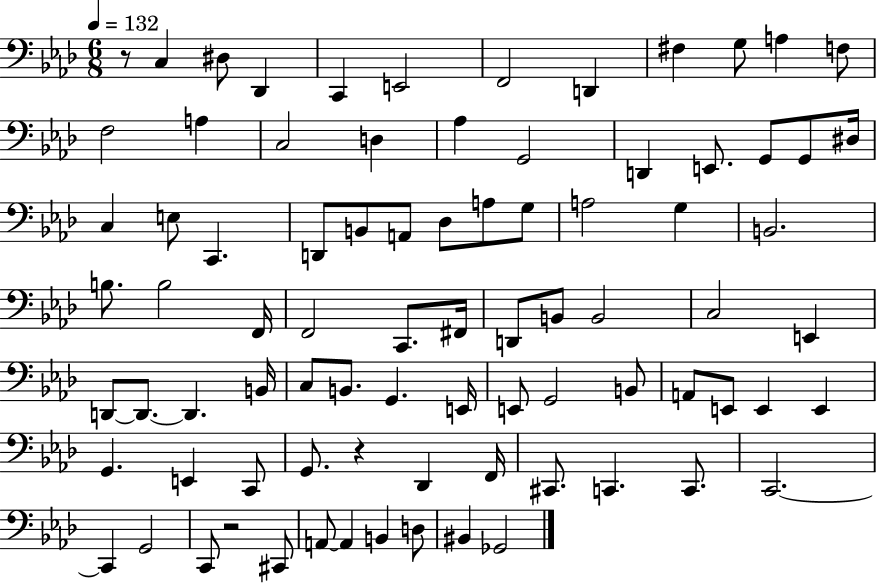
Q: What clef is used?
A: bass